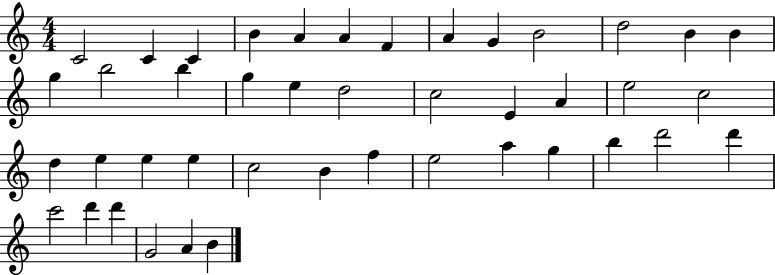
{
  \clef treble
  \numericTimeSignature
  \time 4/4
  \key c \major
  c'2 c'4 c'4 | b'4 a'4 a'4 f'4 | a'4 g'4 b'2 | d''2 b'4 b'4 | \break g''4 b''2 b''4 | g''4 e''4 d''2 | c''2 e'4 a'4 | e''2 c''2 | \break d''4 e''4 e''4 e''4 | c''2 b'4 f''4 | e''2 a''4 g''4 | b''4 d'''2 d'''4 | \break c'''2 d'''4 d'''4 | g'2 a'4 b'4 | \bar "|."
}